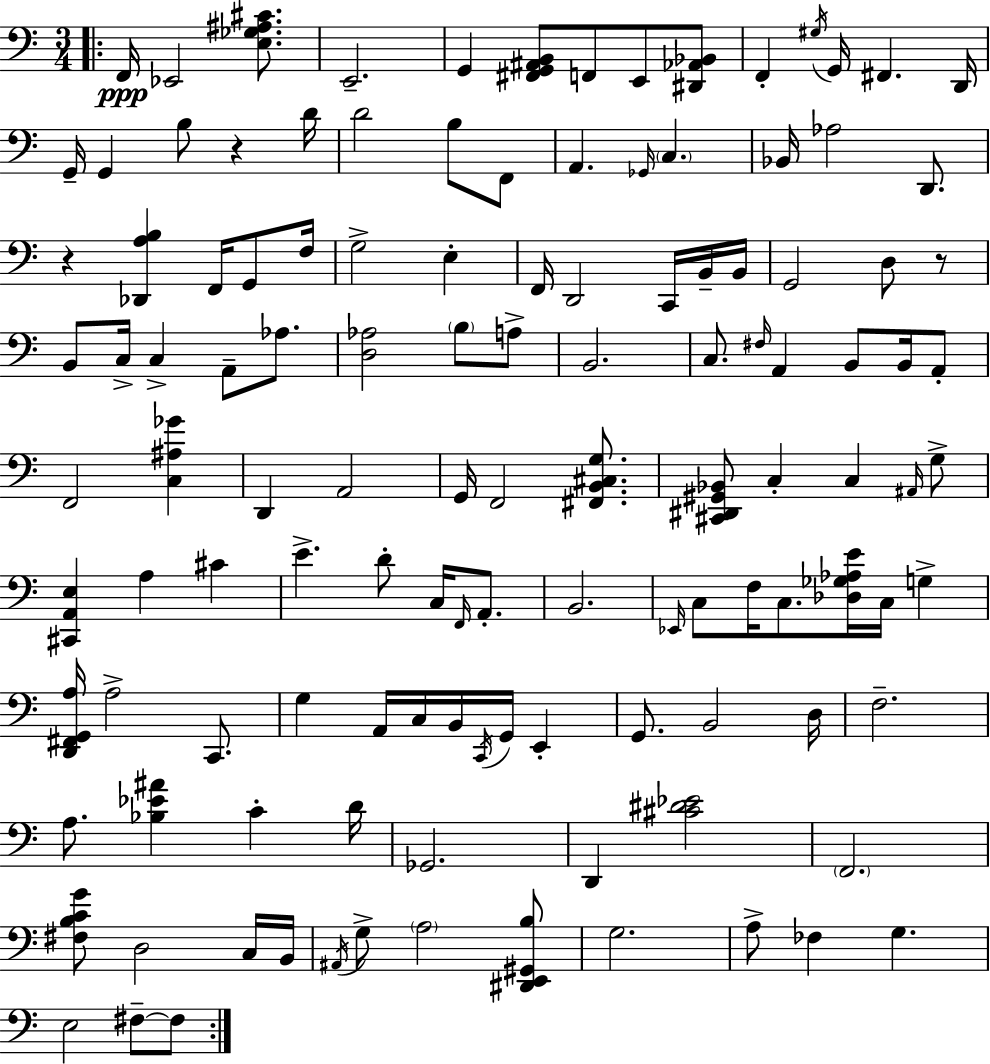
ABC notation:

X:1
T:
M:3/4
L:1/8
K:Am clef=bass
|: !ppp!F,,/2 _E,,4 [=E,_G,^A,^C]3/2 | !tenuto!E,,6 | G,,2 [^F,,G,,^A,,B,,] =F,, E,, [^D,,_A,,_B,,] | .F,,2 {/^G,/2} =G,,/2 ^F,,3 D,,/2 |
!tenuto!G,,/2 G,,2 B, z2 D/2 | D4 B, F,, | A,,3 {_G,,/2} C,3 | _B,,/2 _A,4 D,,3/2 |
z2 [_D,,A,B,]2 F,,/2 G,, F,/2 | !accent!G,4 .E,2 | F,,/2 D,,4 C,,/2 !tenuto!B,,/2 B,,/2 | G,,4 D, z |
B,, !accent!C,/2 !accent!C,2 !tenuto!A,, _A,3/2 | [D,_A,]4 B, !accent!=A, | B,,6 | C,3/2 {^F,/2} A,,2 B,, B,,/2 .A,, |
F,,4 [C,^A,_G]2 | D,,2 A,,4 | G,,/2 F,,4 [^F,,B,,^C,G,]3/2 | [^C,,^D,,^G,,_B,,] .=C,2 =C,2 {^A,,/2} !accent!=G, |
[^C,,A,,E,]2 A,2 ^C2 | !accent!E3 .D C,/2 {F,,/2} .A,,3/2 | B,,6 | {_E,,/2} C, F,/2 C,3/2 [_D,_G,_A,=E]/2 C,/2 !accent!=G,2 |
[D,,^F,,G,,A,]/2 !accent!A,4 C,,3/2 | G,2 A,,/2 C,/2 B,,/2 {/C,,/2} G,,/2 .E,,2 | G,,3/2 B,,4 D,/2 | !tenuto!F,6 |
A,3/2 [_B,_E^A]2 .C2 D/2 | _G,,6 | D,,2 [^C^D_E]4 | F,,6 |
[^F,B,CG] D,4 C,/2 B,,/2 | {/^A,,/2} !accent!G, =A,4 [^D,,E,,^G,,B,] | G,6 | !accent!A, _F,2 G,3 |
E,4 !tenuto!^F,- ^F, :|